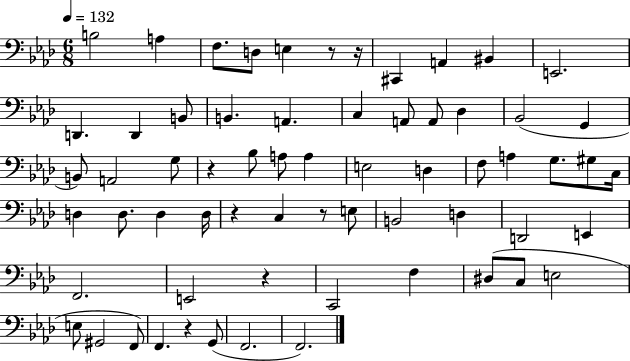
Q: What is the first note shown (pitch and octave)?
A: B3